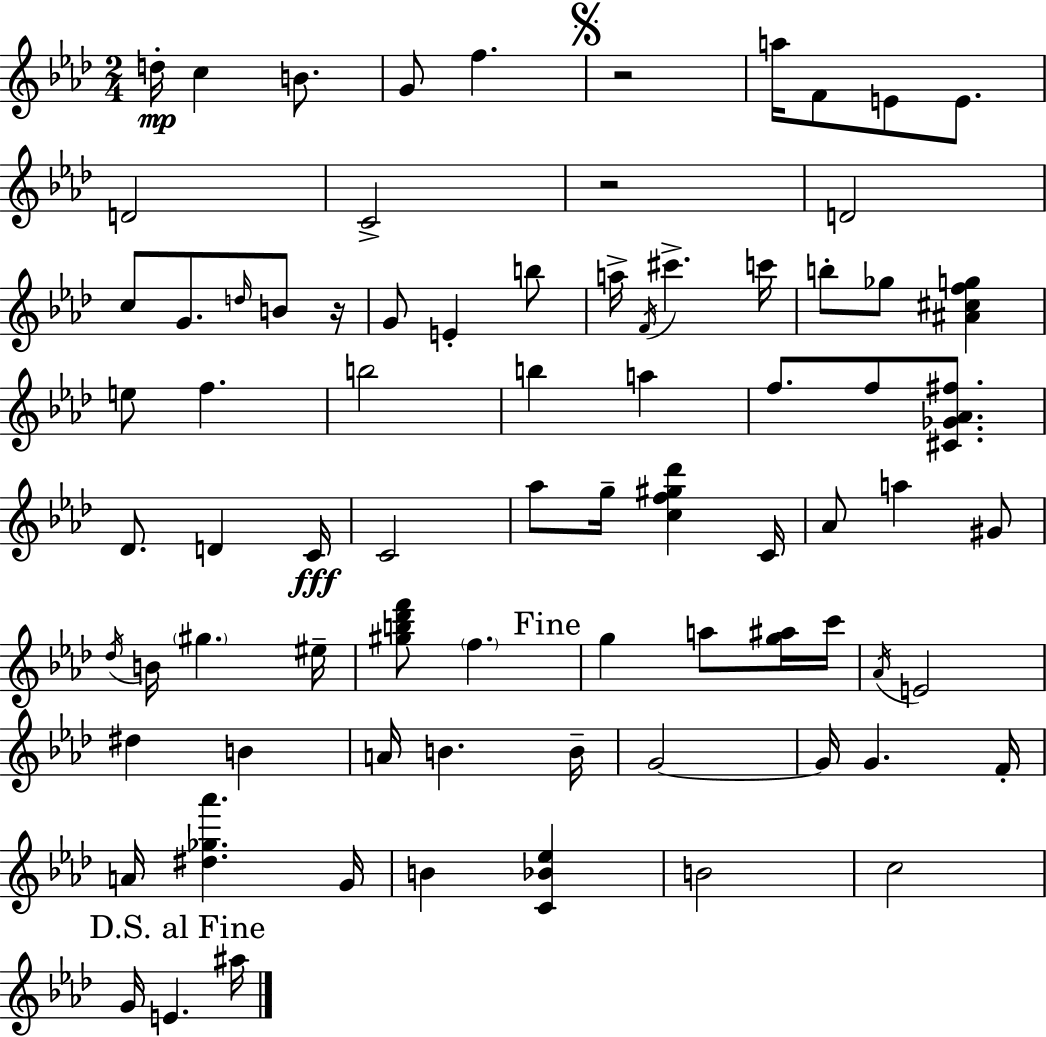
D5/s C5/q B4/e. G4/e F5/q. R/h A5/s F4/e E4/e E4/e. D4/h C4/h R/h D4/h C5/e G4/e. {D5/s} B4/e R/s G4/e E4/q B5/e A5/s {F4/s} C#6/q. C6/s B5/e Gb5/e [A#4,C#5,F5,G5]/q E5/e F5/q. B5/h B5/q A5/q F5/e. F5/e [C#4,Gb4,Ab4,F#5]/e. Db4/e. D4/q C4/s C4/h Ab5/e G5/s [C5,F5,G#5,Db6]/q C4/s Ab4/e A5/q G#4/e {Db5/s} B4/s G#5/q. E#5/s [G#5,B5,Db6,F6]/e F5/q. G5/q A5/e [G5,A#5]/s C6/s {Ab4/s} E4/h D#5/q B4/q A4/s B4/q. B4/s G4/h G4/s G4/q. F4/s A4/s [D#5,Gb5,Ab6]/q. G4/s B4/q [C4,Bb4,Eb5]/q B4/h C5/h G4/s E4/q. A#5/s